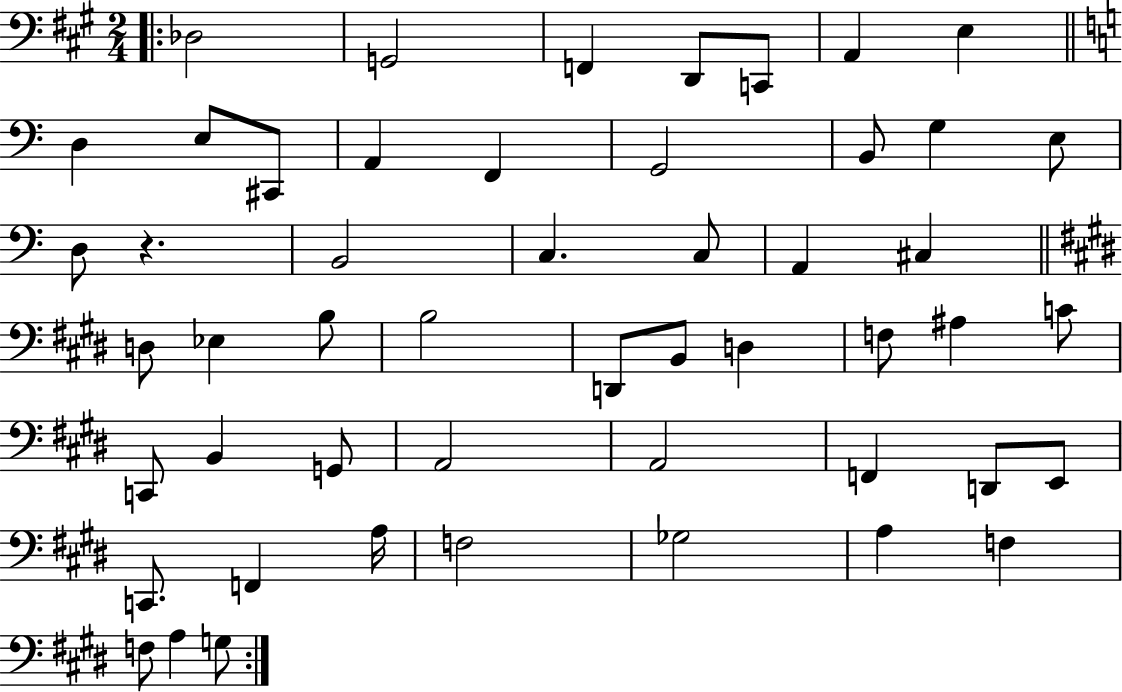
X:1
T:
M:2/4
L:1/8
K:A clef=bass
|: _D,4 | =G,,4 | =F,,2 D,, =C,, | A,,2 E,2 ||
K:C clef=bass
D,2 E, ^C,, | A,,2 F,,2 | G,,4 | B,, G,2 E, |
D, z3 | B,,4 | C,3 C, | A,,2 ^C,2 ||
K:E clef=bass
=D, _E,2 B, | B,4 | =D,, B,, =D,2 | =F, ^A,2 =C |
=C,, B,,2 =G,, | A,,4 | A,,4 | =F,,2 =D,, E,, |
=C,,3/2 =F,,2 A,/2 | =F,4 | _G,4 | A,2 =F,2 |
=F, A,2 =G, :|